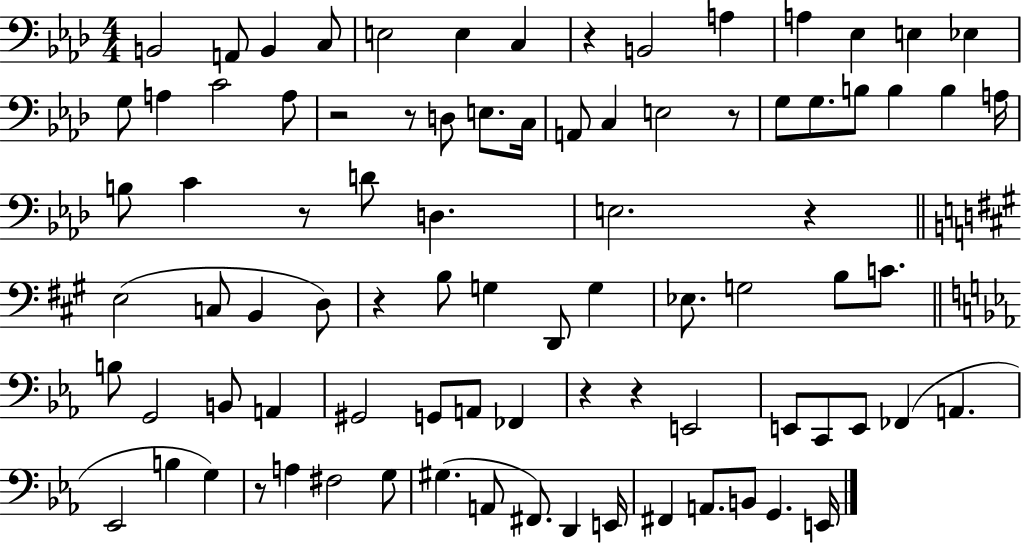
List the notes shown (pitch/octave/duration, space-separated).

B2/h A2/e B2/q C3/e E3/h E3/q C3/q R/q B2/h A3/q A3/q Eb3/q E3/q Eb3/q G3/e A3/q C4/h A3/e R/h R/e D3/e E3/e. C3/s A2/e C3/q E3/h R/e G3/e G3/e. B3/e B3/q B3/q A3/s B3/e C4/q R/e D4/e D3/q. E3/h. R/q E3/h C3/e B2/q D3/e R/q B3/e G3/q D2/e G3/q Eb3/e. G3/h B3/e C4/e. B3/e G2/h B2/e A2/q G#2/h G2/e A2/e Fb2/q R/q R/q E2/h E2/e C2/e E2/e Fb2/q A2/q. Eb2/h B3/q G3/q R/e A3/q F#3/h G3/e G#3/q. A2/e F#2/e. D2/q E2/s F#2/q A2/e. B2/e G2/q. E2/s